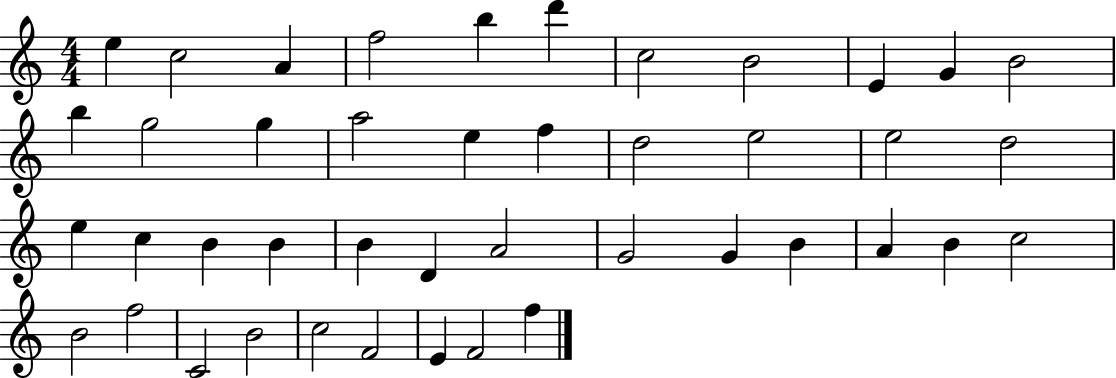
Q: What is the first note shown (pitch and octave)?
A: E5